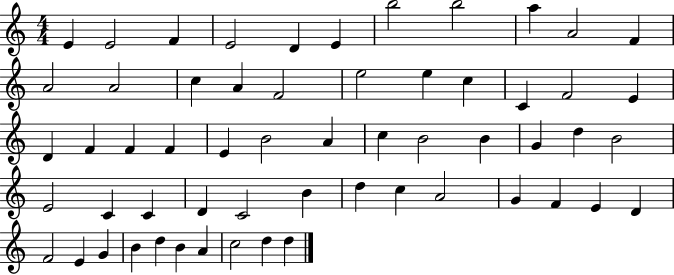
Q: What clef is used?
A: treble